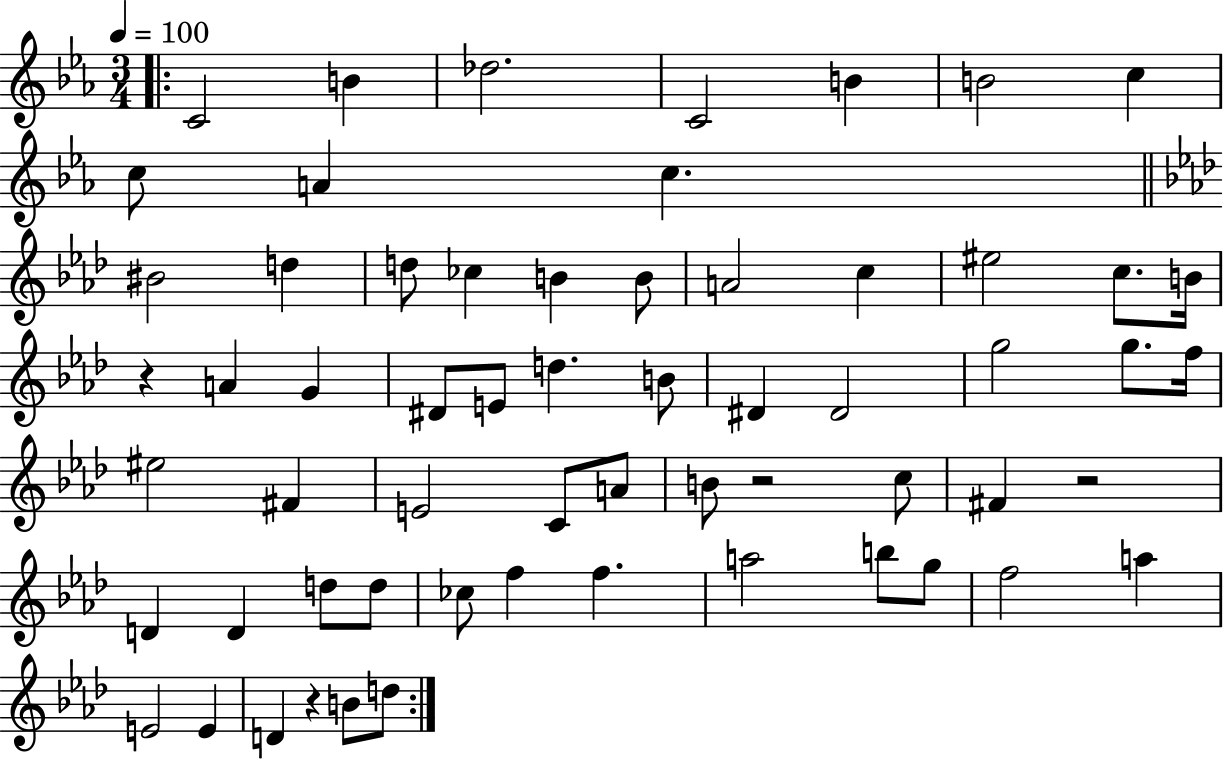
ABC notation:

X:1
T:
M:3/4
L:1/8
Q:1/4=100
K:Eb
|: C4 =B2 | _d6 | C4 =B2 | =B4 c2 |
c =A2 c3 ||
K:Ab
^B4 =d2 | =d _c2 =B2 =B | =A4 c2 | ^e4 c3/2 =B/2 |
z2 =A2 G2 | ^D =E =d3 =B | ^D2 ^D4 | g4 g3/2 f/2 |
^e4 ^F2 | =E4 C =A | =B z4 c | ^F2 z4 |
=D2 =D2 =d =d | _c f2 f3 | =a4 =b g | f4 =a2 |
=E4 =E2 | =D2 z2 =B =d :|